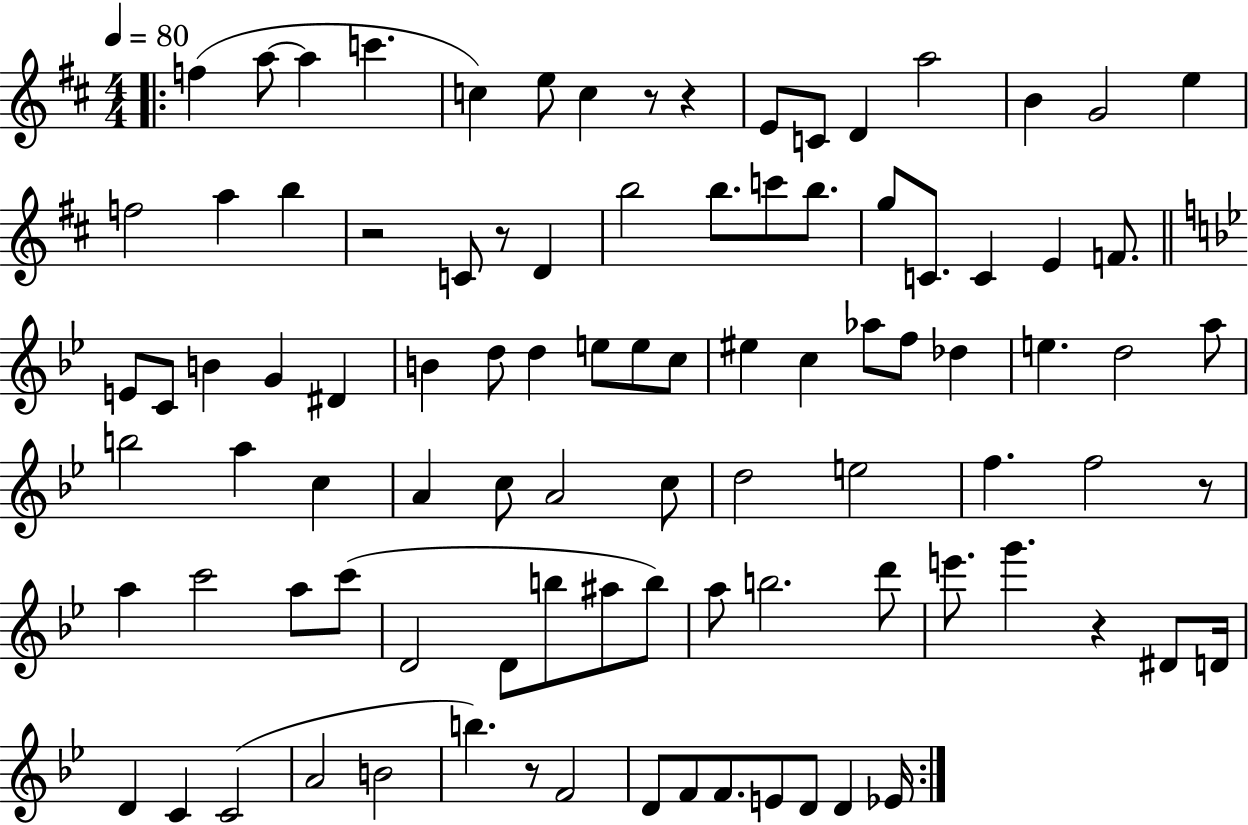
X:1
T:
M:4/4
L:1/8
Q:1/4=80
K:D
|: (=f2 a- a2 =c'3 | =c2) e =c2 z z2 | E =C D2 a4 | B2 G4 e2 |
=f4 a2 b2 | z4 =C z D2 | b4 b3/2 =c' b3/2 | g =C3/2 =C2 E2 =F3/2 ||
K:Bb
=E C =B2 G2 ^D2 | =B2 d d2 =e =e c | ^e2 c2 _a f _d2 | =e3 d4 a |
=b4 a2 c2 | A2 c A4 c | d4 =e4 | f3 f4 z |
a2 c'4 a (c' | D4 D =b ^a =b) | a =b6 d' | =e'3/2 g'3 z2 ^D =D/2 |
D2 C2 (C4 | A4 =B4 | =b3) z F4 | D F F3/2 =E D D2 _E/2 :|